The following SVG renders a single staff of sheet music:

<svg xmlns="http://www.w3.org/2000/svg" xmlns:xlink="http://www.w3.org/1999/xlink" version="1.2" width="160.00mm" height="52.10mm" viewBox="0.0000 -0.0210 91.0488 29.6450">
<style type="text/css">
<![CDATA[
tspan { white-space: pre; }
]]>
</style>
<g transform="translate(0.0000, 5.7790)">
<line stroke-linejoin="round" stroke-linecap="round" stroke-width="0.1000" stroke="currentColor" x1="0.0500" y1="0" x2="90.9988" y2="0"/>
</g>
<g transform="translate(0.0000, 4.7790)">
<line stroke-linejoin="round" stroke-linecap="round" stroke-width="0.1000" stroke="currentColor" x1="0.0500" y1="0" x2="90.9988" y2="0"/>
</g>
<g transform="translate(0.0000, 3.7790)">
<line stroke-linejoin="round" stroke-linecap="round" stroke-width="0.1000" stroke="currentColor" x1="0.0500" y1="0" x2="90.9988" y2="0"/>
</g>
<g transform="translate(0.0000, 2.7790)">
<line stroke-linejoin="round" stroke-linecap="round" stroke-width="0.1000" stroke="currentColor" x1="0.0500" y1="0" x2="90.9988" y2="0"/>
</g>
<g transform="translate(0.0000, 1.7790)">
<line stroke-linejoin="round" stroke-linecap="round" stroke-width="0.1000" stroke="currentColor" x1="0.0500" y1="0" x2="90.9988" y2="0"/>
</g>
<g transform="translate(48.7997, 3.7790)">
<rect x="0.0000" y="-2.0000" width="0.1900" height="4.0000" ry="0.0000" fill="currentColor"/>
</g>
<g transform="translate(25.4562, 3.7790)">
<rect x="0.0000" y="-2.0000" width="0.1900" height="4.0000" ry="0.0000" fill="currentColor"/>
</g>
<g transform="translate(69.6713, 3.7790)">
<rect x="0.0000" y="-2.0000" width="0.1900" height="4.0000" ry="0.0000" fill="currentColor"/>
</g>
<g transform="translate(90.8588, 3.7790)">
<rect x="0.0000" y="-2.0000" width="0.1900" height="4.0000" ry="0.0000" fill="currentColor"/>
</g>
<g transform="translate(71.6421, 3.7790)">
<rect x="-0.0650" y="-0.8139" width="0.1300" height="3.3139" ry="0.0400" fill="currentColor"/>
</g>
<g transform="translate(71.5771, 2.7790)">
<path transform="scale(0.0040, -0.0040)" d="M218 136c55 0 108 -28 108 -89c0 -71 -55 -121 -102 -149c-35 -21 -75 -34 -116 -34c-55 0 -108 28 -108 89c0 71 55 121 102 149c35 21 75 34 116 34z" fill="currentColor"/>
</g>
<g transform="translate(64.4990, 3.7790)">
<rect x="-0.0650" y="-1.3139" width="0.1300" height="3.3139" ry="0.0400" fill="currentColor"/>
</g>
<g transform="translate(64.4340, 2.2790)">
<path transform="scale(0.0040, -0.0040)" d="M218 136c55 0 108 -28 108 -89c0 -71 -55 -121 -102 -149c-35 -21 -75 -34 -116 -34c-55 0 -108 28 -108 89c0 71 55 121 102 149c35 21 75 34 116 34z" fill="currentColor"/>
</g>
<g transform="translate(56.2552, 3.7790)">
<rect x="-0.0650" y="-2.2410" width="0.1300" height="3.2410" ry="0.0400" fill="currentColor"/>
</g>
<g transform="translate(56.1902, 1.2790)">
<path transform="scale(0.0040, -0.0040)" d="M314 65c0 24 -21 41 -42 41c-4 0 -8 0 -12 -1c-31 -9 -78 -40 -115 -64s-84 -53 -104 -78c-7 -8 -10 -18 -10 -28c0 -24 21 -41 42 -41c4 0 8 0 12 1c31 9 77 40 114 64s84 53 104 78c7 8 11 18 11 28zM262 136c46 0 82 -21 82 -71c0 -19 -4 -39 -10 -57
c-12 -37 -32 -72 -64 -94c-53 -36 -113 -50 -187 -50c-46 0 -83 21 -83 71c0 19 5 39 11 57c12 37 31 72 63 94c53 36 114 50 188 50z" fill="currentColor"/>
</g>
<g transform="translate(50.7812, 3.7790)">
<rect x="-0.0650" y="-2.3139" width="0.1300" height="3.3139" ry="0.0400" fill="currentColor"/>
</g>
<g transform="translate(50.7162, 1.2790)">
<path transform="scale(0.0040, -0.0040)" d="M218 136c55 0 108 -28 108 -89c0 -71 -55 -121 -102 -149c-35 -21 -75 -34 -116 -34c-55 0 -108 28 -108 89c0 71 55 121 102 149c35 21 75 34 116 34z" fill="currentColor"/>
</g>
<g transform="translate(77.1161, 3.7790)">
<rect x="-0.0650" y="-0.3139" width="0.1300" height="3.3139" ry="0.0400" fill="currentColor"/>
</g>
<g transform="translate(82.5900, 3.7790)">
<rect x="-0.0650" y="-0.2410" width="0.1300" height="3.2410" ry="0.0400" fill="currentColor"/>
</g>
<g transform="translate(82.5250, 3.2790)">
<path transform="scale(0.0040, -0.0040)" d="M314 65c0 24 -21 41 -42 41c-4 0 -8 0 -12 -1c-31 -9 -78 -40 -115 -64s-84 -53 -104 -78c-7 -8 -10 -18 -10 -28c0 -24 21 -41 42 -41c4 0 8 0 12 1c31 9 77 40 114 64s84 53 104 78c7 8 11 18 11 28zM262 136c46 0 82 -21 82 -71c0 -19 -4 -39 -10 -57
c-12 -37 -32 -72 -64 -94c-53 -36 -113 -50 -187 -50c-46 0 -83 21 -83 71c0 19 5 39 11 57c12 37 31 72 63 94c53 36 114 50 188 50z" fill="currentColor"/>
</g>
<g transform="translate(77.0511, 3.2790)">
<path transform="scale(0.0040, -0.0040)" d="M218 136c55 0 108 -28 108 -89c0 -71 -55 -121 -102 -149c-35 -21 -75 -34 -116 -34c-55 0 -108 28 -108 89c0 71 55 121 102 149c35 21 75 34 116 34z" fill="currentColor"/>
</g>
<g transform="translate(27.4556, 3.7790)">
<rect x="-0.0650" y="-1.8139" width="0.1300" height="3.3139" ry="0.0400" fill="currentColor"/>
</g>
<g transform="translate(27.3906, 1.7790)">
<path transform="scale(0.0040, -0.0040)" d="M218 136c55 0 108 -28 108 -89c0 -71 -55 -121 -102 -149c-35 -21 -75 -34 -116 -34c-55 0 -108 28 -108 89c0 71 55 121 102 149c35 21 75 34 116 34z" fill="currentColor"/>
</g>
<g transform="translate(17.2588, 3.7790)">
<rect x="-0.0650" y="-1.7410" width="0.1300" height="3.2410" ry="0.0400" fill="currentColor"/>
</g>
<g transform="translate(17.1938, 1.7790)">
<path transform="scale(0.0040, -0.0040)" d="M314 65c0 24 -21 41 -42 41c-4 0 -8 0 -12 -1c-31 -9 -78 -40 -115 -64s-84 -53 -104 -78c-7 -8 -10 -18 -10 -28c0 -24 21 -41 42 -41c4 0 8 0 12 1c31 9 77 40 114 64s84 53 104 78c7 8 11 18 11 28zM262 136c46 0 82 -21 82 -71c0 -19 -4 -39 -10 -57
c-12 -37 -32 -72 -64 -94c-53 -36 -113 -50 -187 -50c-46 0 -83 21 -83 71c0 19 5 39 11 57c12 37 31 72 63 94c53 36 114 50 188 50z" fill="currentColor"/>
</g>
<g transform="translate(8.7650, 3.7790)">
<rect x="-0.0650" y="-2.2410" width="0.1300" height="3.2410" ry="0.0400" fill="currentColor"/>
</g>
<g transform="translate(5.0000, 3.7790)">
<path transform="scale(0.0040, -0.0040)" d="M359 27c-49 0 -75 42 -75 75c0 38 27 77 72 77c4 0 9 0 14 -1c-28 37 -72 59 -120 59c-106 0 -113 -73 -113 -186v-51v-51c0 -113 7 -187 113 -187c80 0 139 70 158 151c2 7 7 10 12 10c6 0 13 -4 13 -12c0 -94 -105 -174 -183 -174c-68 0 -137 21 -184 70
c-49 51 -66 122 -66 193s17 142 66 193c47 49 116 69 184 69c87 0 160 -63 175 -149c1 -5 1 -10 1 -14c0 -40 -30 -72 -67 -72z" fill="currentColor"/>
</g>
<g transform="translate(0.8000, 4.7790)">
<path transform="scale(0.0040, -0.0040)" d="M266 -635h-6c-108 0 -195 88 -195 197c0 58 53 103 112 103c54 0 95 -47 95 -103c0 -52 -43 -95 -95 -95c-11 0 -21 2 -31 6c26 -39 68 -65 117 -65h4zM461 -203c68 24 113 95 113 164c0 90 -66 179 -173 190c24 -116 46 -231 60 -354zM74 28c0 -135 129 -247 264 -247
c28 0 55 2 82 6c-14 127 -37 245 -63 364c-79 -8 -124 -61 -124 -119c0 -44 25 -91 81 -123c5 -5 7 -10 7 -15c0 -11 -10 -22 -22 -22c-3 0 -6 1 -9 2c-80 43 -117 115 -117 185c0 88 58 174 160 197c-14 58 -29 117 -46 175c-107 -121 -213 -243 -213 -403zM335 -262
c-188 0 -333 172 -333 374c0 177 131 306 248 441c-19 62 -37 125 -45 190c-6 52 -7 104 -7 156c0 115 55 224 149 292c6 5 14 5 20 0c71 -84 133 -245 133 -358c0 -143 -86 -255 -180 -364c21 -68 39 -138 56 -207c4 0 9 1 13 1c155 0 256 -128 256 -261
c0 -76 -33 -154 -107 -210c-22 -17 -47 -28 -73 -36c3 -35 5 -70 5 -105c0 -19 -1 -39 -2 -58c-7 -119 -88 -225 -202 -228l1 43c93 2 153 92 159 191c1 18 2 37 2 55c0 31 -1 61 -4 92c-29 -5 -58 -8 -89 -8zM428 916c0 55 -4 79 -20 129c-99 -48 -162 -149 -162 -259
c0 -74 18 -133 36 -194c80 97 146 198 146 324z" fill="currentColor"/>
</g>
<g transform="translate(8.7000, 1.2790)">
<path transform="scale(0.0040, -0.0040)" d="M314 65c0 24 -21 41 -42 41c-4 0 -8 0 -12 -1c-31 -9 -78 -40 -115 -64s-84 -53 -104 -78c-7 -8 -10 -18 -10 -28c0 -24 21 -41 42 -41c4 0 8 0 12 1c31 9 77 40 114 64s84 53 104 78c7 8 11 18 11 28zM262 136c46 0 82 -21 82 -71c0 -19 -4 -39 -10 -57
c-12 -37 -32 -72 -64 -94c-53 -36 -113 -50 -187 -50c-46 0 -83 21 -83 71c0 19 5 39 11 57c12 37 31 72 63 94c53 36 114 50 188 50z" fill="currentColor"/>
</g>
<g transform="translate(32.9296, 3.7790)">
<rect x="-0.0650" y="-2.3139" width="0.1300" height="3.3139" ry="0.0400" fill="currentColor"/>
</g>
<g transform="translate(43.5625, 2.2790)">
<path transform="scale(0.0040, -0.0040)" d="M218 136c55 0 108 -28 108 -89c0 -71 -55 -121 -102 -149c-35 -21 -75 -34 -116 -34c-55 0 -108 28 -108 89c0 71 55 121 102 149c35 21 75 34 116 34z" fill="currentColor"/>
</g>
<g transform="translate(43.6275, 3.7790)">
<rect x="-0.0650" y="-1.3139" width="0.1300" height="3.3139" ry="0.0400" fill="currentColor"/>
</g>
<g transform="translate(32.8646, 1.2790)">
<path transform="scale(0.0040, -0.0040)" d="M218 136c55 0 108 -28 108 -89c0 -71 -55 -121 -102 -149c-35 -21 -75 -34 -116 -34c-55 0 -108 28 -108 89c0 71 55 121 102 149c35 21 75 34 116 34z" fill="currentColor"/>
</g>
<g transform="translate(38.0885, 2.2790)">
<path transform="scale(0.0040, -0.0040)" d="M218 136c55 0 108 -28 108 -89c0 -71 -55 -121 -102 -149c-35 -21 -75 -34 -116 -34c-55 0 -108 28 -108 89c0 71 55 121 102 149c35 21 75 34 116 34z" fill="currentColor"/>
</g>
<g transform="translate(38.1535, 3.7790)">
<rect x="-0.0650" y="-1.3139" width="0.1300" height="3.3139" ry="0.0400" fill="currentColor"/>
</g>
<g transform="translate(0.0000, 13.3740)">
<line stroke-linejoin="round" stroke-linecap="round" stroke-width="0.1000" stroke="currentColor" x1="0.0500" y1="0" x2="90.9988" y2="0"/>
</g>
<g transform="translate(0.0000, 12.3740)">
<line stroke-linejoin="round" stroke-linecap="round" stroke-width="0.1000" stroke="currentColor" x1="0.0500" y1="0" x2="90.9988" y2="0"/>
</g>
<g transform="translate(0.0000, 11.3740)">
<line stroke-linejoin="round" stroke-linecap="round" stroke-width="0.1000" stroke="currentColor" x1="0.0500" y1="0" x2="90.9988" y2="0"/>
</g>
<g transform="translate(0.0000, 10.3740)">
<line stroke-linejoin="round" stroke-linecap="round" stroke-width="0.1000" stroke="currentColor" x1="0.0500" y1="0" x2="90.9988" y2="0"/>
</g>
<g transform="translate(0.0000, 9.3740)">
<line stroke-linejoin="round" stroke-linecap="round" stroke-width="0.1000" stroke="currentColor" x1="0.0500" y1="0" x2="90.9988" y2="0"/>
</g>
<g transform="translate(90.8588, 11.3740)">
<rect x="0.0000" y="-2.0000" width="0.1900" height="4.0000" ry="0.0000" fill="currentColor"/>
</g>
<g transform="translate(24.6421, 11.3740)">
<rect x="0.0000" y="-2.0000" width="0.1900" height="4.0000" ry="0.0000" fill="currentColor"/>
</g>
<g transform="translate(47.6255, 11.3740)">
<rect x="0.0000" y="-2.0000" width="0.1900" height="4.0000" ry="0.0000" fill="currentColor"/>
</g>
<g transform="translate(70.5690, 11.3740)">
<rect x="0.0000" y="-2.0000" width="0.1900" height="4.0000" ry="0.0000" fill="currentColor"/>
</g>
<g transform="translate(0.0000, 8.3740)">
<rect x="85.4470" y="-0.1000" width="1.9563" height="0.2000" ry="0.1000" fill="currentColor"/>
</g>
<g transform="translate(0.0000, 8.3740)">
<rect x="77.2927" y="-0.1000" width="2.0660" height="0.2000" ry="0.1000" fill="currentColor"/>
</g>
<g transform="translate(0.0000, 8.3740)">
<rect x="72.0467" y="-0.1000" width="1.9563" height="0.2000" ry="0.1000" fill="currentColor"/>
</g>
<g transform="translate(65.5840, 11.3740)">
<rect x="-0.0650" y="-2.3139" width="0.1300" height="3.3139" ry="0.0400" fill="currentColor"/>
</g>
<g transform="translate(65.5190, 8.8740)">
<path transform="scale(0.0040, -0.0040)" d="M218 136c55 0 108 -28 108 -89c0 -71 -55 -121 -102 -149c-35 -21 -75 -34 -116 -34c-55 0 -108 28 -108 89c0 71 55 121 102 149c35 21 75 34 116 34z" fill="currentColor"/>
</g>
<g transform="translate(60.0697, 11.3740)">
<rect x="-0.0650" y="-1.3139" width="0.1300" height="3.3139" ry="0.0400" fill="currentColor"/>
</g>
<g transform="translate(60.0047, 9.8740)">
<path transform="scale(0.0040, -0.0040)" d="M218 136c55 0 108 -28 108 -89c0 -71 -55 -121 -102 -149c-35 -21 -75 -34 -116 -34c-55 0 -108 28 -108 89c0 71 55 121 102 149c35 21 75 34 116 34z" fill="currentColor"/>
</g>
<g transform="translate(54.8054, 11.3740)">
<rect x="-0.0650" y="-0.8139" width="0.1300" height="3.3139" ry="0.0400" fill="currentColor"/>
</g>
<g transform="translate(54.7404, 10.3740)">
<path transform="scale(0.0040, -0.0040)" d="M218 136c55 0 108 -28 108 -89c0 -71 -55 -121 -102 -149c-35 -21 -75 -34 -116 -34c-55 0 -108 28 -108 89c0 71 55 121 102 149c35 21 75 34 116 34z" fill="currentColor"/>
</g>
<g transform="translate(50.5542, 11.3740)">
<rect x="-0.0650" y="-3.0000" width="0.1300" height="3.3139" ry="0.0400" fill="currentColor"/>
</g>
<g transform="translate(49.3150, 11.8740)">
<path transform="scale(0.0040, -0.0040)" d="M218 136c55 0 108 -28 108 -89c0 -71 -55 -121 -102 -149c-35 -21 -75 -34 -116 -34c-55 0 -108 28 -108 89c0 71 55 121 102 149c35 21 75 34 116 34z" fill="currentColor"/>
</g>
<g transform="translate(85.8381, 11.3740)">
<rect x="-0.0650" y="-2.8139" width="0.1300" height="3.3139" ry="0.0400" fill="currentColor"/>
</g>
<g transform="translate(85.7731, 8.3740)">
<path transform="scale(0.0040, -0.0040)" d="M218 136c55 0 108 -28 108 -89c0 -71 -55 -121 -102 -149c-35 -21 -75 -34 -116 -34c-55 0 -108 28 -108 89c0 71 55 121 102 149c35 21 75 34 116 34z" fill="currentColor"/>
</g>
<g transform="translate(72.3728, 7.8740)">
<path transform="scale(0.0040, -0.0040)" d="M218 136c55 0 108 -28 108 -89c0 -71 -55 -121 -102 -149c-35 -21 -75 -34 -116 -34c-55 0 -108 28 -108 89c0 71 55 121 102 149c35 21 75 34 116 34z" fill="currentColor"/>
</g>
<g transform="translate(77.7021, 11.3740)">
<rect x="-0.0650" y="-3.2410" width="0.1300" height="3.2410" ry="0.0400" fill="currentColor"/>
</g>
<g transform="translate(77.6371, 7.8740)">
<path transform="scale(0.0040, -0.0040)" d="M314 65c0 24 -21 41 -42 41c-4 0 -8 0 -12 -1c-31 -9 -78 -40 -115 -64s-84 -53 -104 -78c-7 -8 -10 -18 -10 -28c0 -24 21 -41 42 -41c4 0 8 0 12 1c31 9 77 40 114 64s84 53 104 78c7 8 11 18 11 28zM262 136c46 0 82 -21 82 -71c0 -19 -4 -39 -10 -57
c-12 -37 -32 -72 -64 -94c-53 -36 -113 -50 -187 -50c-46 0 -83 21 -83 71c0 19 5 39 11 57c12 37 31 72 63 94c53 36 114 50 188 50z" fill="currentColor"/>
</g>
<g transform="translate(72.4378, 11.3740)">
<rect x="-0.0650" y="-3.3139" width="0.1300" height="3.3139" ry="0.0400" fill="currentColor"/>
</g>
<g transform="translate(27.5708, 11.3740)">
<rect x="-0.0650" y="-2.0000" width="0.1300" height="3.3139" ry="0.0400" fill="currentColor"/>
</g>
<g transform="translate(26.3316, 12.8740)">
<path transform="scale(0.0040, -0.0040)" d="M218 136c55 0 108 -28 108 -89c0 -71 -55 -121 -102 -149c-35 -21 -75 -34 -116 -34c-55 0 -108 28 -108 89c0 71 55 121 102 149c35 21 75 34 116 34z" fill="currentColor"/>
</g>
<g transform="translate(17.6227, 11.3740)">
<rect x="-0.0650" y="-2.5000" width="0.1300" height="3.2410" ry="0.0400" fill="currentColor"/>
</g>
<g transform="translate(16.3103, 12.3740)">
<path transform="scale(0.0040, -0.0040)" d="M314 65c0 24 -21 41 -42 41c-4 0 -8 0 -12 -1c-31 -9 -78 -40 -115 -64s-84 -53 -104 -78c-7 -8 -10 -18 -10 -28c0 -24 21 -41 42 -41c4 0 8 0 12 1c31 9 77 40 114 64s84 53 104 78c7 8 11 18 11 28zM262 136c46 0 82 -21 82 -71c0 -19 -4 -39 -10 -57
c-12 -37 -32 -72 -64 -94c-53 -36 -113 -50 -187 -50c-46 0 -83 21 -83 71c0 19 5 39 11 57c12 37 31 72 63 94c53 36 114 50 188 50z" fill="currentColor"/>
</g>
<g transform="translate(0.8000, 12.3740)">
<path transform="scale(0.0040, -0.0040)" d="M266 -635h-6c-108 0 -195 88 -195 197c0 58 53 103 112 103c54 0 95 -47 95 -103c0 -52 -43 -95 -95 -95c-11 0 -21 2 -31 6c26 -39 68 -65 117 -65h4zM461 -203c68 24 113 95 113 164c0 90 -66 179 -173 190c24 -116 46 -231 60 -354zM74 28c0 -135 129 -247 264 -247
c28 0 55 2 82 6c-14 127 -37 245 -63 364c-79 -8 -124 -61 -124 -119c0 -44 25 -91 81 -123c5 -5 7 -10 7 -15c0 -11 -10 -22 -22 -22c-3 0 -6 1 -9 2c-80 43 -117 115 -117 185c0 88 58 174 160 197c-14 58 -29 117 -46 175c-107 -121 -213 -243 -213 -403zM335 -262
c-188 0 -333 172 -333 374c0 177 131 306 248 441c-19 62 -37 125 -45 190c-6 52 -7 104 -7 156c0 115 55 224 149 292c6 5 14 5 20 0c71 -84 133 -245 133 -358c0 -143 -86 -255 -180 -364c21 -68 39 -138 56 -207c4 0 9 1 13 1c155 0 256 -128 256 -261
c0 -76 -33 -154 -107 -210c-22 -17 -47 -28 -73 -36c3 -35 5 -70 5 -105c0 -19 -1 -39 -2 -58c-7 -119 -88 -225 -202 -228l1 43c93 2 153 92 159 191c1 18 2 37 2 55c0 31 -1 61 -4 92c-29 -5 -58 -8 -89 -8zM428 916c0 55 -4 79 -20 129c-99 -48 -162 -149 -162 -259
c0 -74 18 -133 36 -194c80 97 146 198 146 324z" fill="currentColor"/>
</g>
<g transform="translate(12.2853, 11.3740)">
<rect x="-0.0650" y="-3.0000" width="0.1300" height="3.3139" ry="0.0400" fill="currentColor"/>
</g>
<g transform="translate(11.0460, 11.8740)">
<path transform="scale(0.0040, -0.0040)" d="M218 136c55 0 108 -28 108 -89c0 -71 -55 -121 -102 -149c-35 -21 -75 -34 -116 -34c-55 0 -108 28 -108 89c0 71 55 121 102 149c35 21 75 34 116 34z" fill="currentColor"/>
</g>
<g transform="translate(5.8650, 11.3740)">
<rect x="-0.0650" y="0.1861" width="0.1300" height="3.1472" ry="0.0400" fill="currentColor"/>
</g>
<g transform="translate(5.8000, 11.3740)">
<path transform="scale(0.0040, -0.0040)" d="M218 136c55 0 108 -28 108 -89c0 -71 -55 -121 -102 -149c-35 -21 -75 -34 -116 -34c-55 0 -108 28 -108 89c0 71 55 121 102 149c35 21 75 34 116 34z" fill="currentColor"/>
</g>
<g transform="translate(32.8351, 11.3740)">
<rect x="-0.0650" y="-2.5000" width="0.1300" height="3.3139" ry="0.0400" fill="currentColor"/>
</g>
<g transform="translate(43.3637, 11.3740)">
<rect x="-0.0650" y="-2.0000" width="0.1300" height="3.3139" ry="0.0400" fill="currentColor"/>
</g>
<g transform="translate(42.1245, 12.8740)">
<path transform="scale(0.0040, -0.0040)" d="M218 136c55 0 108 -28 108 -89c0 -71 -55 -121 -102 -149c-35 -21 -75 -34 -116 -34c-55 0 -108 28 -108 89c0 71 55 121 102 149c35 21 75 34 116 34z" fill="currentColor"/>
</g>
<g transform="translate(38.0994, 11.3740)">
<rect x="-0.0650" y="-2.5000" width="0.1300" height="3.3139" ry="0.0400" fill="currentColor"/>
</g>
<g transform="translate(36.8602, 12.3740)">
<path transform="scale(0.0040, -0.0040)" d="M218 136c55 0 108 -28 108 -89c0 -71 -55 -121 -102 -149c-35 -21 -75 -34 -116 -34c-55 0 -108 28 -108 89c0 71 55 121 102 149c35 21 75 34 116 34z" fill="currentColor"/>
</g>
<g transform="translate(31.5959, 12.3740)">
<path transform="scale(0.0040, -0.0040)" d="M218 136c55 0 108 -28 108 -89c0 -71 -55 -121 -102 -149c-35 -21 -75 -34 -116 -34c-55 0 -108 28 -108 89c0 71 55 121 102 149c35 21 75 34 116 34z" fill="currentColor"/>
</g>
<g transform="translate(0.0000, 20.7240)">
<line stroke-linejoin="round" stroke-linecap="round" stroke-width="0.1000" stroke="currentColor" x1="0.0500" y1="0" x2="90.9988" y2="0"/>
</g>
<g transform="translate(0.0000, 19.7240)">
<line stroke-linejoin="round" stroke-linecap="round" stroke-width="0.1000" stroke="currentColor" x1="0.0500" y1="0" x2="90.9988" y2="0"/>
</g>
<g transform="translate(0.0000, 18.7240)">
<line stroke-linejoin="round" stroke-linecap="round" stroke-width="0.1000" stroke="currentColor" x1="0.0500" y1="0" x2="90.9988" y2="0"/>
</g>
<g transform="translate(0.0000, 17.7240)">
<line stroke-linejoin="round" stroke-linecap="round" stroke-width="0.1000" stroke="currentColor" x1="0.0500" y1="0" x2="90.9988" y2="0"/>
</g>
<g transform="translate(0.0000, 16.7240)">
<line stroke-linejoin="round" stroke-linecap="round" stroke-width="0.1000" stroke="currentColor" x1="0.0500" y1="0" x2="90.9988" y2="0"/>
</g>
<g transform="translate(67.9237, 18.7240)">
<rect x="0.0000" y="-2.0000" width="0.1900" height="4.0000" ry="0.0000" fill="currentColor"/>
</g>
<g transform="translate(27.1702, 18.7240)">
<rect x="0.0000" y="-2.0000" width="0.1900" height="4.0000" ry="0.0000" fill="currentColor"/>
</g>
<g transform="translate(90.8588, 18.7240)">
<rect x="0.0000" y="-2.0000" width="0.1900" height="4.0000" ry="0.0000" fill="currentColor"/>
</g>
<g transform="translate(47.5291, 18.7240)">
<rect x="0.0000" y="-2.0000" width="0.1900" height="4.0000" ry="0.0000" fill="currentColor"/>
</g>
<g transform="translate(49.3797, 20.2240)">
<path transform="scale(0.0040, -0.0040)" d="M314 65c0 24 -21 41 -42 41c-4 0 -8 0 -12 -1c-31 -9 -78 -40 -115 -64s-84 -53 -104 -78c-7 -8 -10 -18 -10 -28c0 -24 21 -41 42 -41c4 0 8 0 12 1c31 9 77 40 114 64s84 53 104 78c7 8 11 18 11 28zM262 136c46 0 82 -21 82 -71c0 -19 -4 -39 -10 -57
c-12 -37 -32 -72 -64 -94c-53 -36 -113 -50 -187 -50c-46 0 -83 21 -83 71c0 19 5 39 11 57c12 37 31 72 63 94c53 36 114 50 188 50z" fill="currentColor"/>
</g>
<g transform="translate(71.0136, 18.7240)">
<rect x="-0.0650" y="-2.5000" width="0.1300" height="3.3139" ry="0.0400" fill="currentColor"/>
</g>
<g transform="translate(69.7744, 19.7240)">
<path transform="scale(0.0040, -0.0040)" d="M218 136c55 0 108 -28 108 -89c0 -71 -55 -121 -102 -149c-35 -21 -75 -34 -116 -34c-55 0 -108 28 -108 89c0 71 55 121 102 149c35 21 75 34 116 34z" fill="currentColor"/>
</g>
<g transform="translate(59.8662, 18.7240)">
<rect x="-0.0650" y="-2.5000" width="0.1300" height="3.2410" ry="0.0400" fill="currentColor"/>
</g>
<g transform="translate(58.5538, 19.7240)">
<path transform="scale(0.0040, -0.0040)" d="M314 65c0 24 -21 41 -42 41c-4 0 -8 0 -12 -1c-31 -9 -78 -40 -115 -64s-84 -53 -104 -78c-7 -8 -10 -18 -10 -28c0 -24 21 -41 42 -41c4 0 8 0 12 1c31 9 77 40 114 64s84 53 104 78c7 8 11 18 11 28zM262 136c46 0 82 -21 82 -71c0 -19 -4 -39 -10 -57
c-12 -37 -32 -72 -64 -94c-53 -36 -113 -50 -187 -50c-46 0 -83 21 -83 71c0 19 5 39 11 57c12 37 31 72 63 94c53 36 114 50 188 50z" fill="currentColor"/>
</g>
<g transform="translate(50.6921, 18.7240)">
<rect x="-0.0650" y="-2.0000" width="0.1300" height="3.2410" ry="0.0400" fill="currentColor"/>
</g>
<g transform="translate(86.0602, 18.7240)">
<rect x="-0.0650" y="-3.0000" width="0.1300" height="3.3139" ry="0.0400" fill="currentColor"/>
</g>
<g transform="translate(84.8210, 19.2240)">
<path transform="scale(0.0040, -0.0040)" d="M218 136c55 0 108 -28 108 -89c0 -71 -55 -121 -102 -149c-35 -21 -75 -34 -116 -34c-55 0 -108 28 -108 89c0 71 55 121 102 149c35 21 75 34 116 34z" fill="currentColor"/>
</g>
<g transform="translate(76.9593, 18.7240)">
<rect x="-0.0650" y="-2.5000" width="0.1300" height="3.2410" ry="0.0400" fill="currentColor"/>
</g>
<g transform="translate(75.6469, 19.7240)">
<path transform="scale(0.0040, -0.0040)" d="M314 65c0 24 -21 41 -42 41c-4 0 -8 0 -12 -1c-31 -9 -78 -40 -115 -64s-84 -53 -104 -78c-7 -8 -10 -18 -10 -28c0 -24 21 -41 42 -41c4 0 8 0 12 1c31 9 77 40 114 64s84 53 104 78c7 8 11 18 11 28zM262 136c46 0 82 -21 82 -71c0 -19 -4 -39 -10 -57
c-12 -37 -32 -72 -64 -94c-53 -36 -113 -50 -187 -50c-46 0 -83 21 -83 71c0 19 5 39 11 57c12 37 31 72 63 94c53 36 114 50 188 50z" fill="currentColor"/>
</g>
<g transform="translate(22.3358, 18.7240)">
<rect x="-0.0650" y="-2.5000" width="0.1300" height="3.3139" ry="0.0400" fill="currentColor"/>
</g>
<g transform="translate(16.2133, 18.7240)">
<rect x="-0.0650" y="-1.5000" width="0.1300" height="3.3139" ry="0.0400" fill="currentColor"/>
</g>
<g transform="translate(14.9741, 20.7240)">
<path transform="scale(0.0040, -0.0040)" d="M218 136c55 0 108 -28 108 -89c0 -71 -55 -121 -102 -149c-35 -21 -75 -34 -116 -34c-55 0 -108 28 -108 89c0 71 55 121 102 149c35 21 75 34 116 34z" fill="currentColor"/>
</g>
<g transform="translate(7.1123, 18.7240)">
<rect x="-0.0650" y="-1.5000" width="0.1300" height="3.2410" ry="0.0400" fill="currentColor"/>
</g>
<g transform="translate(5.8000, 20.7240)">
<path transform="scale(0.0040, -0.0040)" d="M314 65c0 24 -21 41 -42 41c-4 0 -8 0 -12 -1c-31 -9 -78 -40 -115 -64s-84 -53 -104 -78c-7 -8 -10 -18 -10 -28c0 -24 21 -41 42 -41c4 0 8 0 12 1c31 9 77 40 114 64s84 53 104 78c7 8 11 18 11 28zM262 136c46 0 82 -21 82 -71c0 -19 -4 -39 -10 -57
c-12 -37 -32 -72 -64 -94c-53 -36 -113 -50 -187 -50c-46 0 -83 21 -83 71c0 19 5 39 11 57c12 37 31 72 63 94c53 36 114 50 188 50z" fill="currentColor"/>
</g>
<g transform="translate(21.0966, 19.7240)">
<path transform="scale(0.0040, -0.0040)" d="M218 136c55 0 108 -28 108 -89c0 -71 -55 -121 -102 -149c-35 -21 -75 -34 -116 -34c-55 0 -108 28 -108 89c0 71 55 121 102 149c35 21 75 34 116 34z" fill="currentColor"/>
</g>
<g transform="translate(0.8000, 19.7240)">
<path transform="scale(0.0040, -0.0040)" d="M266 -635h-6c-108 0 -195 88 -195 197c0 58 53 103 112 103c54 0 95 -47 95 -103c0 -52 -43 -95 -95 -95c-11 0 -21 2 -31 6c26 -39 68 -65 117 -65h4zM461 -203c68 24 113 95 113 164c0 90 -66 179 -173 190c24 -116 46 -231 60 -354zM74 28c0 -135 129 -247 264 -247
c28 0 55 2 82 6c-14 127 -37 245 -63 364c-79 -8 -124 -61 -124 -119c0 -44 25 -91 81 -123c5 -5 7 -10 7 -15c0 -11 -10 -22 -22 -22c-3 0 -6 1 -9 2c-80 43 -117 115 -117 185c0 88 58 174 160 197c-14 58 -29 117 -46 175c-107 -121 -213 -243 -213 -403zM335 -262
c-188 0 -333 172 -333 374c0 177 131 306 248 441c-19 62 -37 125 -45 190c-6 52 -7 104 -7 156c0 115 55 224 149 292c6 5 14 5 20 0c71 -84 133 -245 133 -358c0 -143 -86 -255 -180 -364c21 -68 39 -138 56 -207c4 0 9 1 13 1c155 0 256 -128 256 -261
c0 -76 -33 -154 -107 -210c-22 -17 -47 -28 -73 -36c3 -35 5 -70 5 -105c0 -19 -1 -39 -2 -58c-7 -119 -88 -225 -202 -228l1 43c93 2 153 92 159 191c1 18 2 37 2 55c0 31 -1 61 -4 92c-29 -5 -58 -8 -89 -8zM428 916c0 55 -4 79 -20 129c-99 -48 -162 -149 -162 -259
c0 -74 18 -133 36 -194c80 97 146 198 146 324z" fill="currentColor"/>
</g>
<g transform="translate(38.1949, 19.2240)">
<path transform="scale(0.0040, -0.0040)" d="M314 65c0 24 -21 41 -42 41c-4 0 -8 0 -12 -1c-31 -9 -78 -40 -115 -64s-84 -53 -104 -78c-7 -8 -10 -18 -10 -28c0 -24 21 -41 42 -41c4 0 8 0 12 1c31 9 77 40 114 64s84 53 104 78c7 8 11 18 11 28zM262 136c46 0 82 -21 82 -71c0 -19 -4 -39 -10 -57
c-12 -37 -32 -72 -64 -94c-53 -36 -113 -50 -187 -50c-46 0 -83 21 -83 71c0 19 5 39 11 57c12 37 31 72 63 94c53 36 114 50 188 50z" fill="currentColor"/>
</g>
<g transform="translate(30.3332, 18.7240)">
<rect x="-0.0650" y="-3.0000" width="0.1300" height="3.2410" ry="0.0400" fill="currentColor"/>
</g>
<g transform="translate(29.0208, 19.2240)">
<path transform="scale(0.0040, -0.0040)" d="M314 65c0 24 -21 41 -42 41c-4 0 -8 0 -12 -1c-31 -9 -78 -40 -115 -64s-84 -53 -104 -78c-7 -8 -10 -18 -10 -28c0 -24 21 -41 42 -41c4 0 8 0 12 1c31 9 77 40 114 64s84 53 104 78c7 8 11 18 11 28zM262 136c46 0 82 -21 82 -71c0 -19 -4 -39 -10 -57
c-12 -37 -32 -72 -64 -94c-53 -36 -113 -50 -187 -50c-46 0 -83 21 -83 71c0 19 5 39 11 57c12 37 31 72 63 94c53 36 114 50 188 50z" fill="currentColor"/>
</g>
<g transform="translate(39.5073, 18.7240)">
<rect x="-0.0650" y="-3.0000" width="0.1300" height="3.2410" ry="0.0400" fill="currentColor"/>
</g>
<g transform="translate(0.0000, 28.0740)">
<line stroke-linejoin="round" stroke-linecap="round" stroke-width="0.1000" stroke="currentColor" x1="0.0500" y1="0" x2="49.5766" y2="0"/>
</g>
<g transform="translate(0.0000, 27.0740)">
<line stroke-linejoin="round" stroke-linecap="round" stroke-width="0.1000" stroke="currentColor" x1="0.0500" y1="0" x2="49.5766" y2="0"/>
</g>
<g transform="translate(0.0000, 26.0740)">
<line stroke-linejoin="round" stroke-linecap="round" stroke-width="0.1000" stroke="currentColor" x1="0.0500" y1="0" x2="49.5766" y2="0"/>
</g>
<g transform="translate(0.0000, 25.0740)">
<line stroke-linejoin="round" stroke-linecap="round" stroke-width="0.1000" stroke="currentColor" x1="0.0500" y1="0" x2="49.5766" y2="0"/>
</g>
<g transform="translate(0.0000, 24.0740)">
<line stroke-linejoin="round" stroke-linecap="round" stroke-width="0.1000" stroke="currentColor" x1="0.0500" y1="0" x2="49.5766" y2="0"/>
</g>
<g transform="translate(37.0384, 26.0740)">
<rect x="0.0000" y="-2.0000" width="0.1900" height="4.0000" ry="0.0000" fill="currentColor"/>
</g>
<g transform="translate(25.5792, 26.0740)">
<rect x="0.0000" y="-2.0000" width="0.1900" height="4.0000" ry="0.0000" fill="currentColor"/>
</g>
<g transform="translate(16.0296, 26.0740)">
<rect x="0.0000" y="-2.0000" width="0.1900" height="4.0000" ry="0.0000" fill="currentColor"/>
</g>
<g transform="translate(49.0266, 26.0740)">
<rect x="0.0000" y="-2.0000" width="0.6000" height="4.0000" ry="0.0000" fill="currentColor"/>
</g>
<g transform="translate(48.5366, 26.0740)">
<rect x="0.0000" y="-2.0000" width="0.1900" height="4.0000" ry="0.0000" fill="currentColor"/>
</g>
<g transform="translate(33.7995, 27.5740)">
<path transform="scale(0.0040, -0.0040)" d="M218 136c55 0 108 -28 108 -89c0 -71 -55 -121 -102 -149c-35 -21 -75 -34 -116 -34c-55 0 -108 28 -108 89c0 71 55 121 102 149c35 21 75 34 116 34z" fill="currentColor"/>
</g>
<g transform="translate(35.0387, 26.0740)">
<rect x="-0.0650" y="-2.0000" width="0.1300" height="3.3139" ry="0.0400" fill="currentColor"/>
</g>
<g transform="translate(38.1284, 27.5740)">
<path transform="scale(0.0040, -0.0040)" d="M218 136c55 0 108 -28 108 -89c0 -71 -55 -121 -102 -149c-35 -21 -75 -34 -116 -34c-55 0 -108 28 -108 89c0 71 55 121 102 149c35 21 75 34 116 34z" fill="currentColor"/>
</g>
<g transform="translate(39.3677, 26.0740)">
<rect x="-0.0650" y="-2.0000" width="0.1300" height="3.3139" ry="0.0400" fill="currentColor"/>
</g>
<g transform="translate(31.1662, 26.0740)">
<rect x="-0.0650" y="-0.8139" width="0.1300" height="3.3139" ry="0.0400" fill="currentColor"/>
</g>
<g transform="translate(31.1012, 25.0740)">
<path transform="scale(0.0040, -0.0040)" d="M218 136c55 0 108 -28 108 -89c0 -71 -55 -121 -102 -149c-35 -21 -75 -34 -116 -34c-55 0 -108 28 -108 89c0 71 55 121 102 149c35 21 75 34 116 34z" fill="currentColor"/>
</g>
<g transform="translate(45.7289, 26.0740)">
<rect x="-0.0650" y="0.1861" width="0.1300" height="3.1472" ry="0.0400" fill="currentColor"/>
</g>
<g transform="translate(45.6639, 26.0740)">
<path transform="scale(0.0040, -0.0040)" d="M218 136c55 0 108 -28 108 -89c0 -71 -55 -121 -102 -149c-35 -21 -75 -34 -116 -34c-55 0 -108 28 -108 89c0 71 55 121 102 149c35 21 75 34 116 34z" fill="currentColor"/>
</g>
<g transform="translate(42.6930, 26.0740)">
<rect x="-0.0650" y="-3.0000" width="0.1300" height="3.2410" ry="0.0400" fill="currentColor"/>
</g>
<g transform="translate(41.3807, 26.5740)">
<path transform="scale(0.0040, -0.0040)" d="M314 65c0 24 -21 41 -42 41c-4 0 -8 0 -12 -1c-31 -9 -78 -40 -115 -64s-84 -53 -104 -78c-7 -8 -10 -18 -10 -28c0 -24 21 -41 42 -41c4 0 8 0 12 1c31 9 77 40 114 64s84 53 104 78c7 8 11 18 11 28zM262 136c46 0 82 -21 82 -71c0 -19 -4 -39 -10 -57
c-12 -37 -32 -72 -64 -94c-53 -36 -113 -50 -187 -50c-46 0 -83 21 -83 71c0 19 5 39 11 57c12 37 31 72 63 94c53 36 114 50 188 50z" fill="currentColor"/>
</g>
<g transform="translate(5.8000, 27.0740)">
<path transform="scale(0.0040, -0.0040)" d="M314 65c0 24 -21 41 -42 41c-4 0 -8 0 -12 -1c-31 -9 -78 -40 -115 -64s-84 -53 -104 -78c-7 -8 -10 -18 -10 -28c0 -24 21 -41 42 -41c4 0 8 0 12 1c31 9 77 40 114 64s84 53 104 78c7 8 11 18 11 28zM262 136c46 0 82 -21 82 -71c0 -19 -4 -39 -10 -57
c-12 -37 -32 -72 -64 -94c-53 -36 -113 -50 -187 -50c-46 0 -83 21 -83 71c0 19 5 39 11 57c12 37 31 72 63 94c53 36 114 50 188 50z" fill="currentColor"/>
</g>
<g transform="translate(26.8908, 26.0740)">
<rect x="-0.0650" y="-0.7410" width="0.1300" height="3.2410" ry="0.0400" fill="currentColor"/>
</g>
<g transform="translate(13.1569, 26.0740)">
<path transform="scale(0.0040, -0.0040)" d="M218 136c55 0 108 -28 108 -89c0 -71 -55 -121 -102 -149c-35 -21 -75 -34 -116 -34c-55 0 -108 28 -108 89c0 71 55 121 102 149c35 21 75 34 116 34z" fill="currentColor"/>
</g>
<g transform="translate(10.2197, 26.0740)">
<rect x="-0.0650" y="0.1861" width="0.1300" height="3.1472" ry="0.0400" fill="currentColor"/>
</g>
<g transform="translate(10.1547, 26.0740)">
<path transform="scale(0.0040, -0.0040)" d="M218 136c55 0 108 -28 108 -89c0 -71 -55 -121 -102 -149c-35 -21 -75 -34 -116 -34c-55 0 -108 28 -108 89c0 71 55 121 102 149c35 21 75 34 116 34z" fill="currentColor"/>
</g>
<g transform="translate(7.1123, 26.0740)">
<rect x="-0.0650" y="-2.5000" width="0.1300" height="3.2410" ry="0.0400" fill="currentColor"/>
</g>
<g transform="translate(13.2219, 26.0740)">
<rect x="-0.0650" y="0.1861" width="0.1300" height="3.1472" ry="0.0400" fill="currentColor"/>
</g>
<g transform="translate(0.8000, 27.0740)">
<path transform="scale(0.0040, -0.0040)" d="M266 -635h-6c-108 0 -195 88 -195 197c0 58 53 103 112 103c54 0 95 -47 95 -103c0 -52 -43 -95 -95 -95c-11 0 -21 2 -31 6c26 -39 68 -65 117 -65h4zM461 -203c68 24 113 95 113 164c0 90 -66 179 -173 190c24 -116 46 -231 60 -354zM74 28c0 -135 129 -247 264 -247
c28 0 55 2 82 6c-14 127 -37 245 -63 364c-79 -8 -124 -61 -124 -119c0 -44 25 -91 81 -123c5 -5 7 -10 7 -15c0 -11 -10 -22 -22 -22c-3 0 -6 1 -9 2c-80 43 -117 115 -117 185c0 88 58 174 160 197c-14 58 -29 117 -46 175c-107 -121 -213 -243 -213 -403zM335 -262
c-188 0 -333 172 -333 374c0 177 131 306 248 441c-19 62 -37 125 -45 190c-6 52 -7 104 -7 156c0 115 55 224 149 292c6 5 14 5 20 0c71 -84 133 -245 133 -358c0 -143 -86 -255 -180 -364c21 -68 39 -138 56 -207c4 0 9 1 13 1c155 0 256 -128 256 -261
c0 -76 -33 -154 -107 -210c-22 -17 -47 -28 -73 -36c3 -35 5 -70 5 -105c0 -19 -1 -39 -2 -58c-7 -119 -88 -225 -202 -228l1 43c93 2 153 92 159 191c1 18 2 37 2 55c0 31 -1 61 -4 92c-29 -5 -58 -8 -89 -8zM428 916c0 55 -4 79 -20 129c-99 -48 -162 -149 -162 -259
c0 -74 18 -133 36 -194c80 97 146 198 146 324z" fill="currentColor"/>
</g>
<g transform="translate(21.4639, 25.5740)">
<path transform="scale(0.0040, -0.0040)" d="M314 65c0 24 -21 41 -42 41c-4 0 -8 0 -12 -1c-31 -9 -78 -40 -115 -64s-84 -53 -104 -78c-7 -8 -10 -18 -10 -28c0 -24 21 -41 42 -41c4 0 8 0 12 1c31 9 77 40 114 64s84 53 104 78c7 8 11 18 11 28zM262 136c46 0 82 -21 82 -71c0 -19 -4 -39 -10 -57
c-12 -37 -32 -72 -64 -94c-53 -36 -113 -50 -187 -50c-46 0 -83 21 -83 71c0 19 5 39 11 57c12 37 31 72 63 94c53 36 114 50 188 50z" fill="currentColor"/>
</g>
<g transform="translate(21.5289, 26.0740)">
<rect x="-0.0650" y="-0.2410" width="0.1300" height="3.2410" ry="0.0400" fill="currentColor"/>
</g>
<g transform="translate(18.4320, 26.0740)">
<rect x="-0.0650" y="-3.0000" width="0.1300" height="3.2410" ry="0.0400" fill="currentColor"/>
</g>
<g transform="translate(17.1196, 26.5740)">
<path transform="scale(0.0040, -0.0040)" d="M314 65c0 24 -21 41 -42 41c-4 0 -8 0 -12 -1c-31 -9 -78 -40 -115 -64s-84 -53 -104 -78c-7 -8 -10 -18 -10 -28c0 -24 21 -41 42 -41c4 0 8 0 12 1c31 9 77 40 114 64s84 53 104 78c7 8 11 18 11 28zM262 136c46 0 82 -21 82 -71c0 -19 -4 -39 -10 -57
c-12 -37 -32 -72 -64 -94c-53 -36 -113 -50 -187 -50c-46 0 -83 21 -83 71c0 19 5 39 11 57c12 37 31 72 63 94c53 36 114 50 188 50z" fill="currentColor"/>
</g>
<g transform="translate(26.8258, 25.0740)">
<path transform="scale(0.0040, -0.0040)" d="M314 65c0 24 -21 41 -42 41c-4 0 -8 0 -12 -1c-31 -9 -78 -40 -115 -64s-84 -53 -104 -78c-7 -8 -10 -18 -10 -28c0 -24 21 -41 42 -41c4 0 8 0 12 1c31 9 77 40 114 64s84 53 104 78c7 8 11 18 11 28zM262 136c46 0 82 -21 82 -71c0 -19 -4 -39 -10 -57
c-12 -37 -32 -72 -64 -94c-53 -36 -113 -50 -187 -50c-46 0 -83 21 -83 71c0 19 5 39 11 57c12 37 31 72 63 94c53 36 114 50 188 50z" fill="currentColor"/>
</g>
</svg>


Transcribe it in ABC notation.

X:1
T:
M:C
L:1/8
K:C
g4 f4 | f2 g2 e2 e2 | g2 g4 e2 | d2 c2 c4 |
B2 A2 G4 | F2 G2 G2 F2 | A2 d2 e2 g2 | b2 b4 a2 |
E4 E2 G2 | A4 A4 | F4 G4 | G2 G4 A2 |
G4 B2 B2 | A4 c4 | d4 d2 F2 | F2 A4 B2 |]